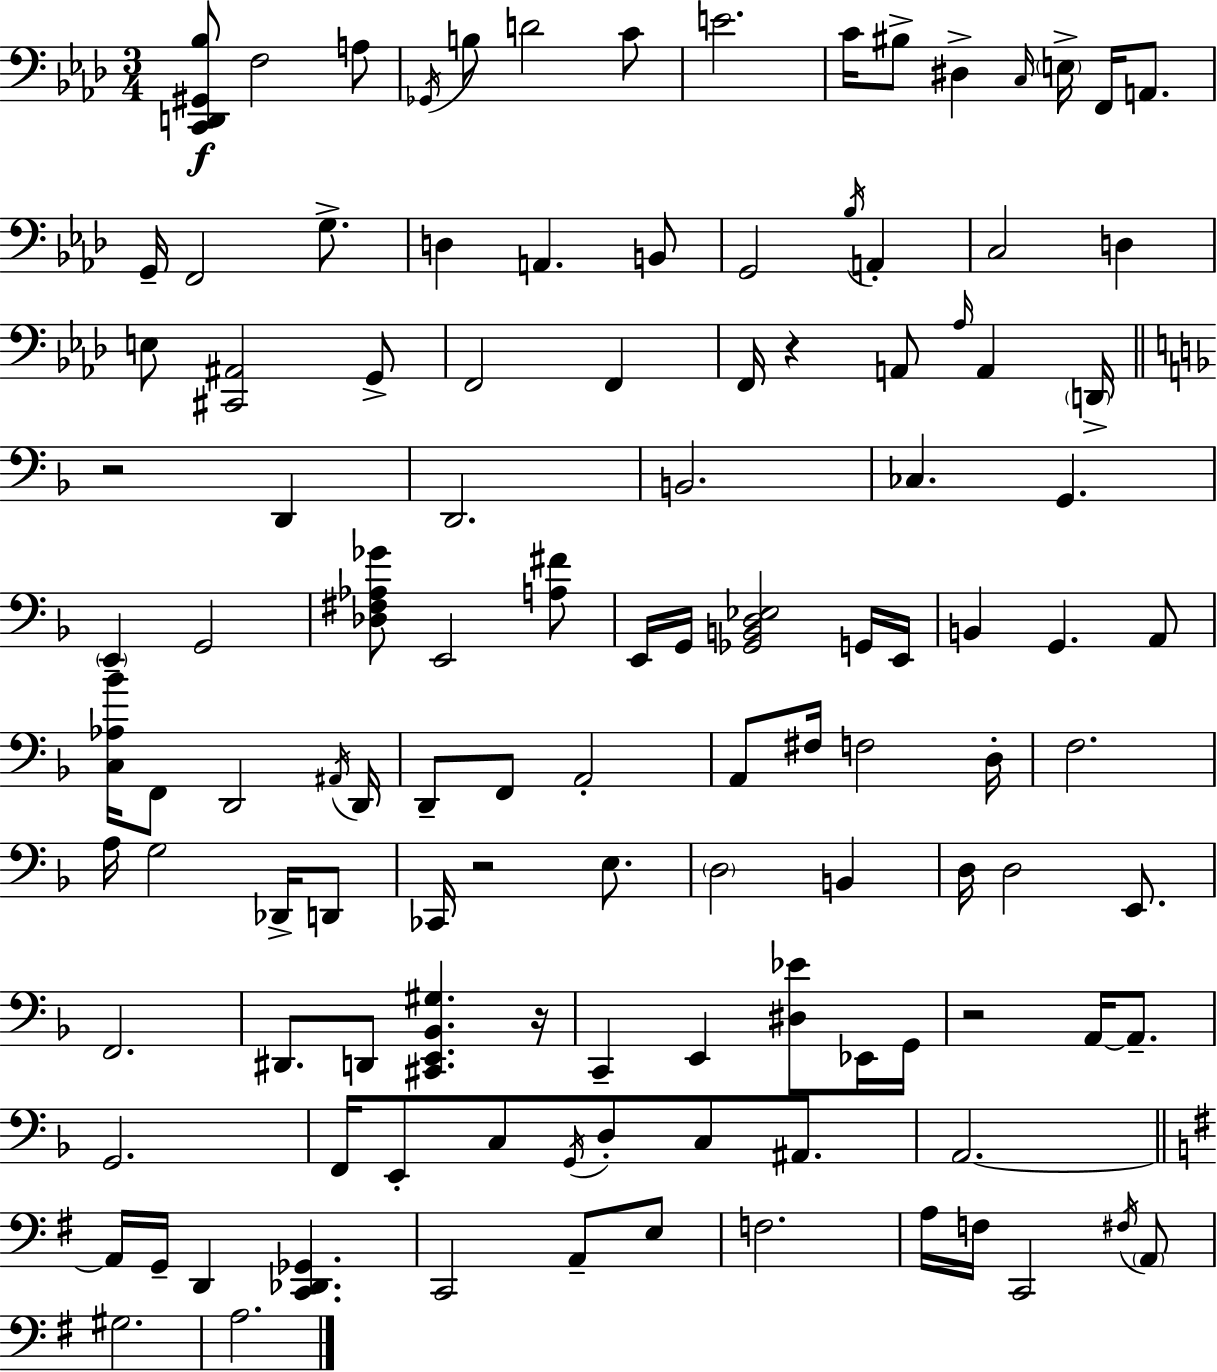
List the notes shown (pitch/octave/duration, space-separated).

[C2,D2,G#2,Bb3]/e F3/h A3/e {Gb2/s} B3/e D4/h C4/e E4/h. C4/s B#3/e D#3/q {C3/s} E3/s F2/s A2/e. G2/s F2/h G3/e. D3/q A2/q. B2/e G2/h {Bb3/s} A2/q C3/h D3/q E3/e [C#2,A#2]/h G2/e F2/h F2/q F2/s R/q A2/e {Ab3/s} A2/q D2/s R/h D2/q D2/h. B2/h. Cb3/q. G2/q. E2/q G2/h [Db3,F#3,Ab3,Gb4]/e E2/h [A3,F#4]/e E2/s G2/s [Gb2,B2,D3,Eb3]/h G2/s E2/s B2/q G2/q. A2/e [C3,Ab3,Bb4]/s F2/e D2/h {A#2/s} D2/s D2/e F2/e A2/h A2/e F#3/s F3/h D3/s F3/h. A3/s G3/h Db2/s D2/e Cb2/s R/h E3/e. D3/h B2/q D3/s D3/h E2/e. F2/h. D#2/e. D2/e [C#2,E2,Bb2,G#3]/q. R/s C2/q E2/q [D#3,Eb4]/e Eb2/s G2/s R/h A2/s A2/e. G2/h. F2/s E2/e C3/e {G2/s} D3/e C3/e A#2/e. A2/h. A2/s G2/s D2/q [C2,Db2,Gb2]/q. C2/h A2/e E3/e F3/h. A3/s F3/s C2/h {F#3/s} A2/e G#3/h. A3/h.